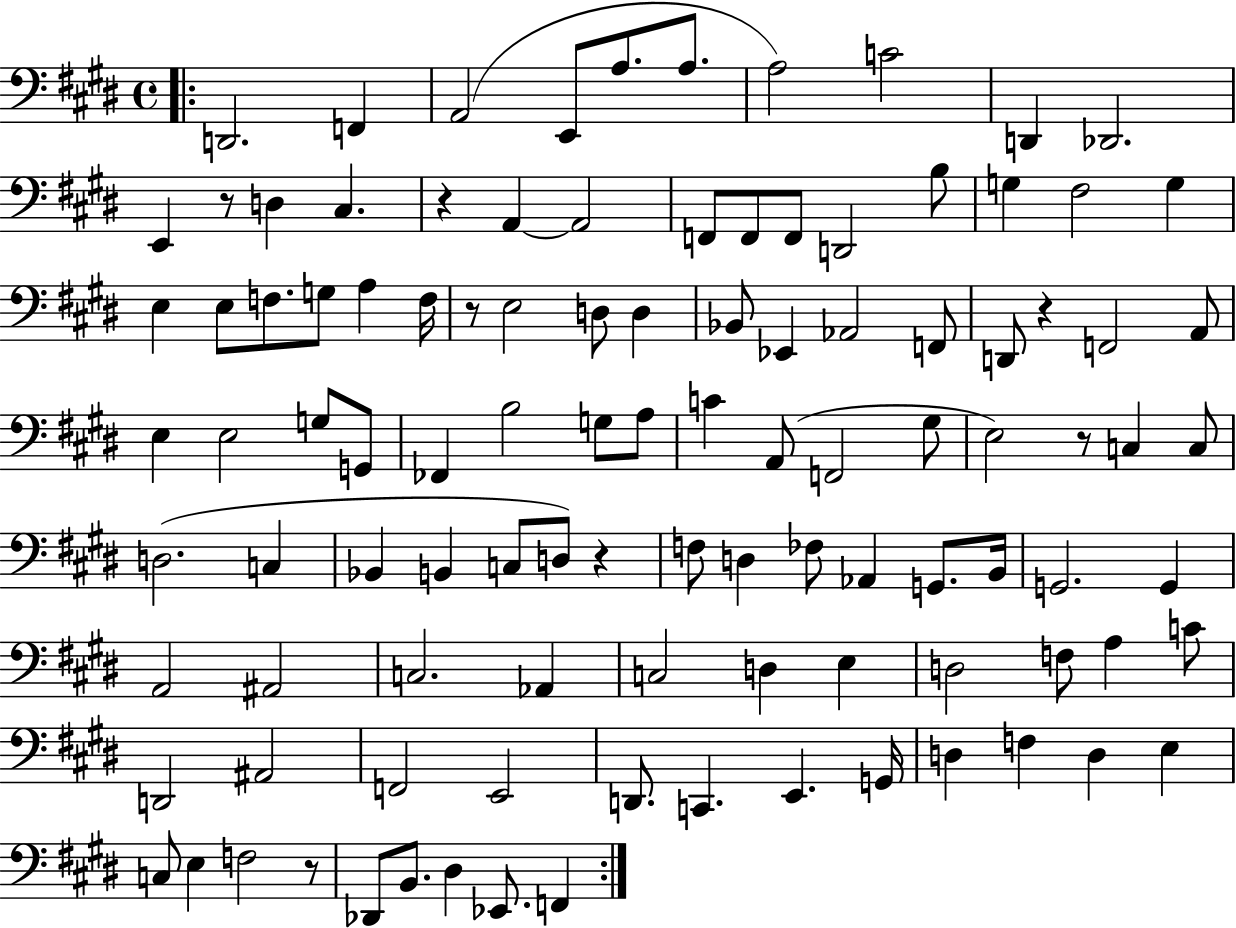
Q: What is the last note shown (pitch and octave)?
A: F2